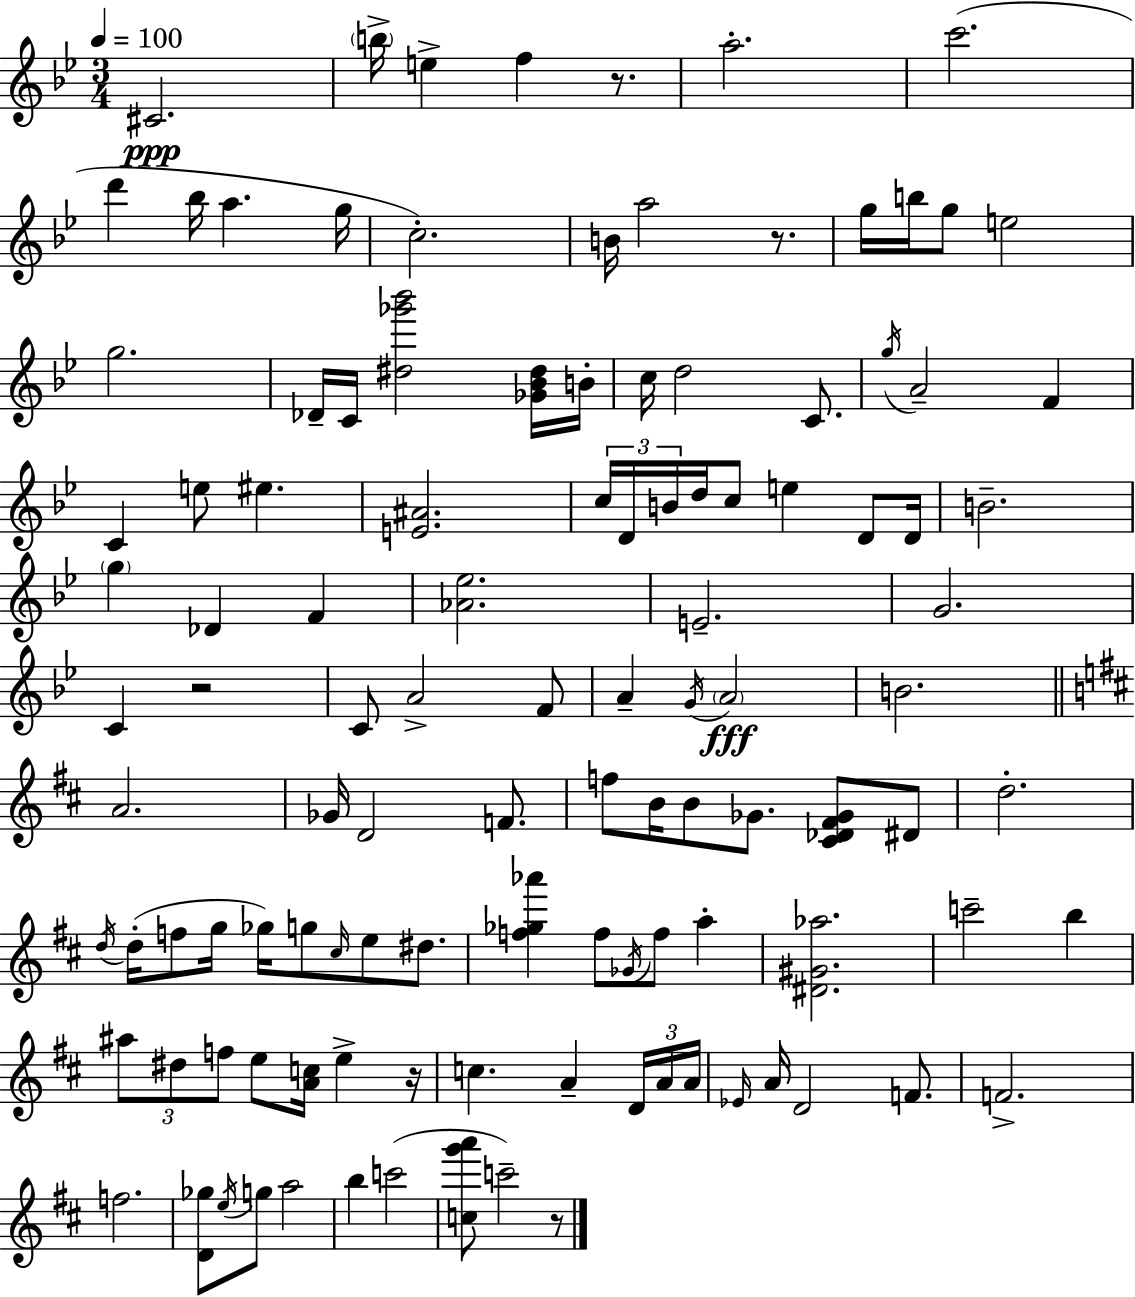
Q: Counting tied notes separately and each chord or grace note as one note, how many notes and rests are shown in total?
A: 114